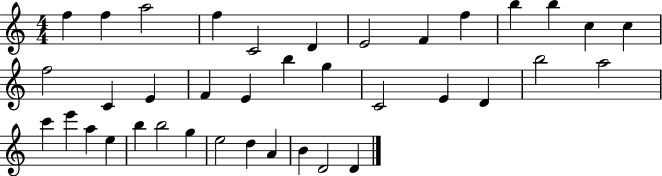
X:1
T:
M:4/4
L:1/8
K:C
f2 f2 a4 | f2 C4 D2 | E4 F2 f2 | b2 b2 c2 c2 |
f4 C2 E2 | F2 E2 b2 g2 | C4 E2 D2 | b4 a4 |
c'2 e'2 a2 e2 | b2 b4 g2 | e4 d2 A2 | B2 D4 D2 |]